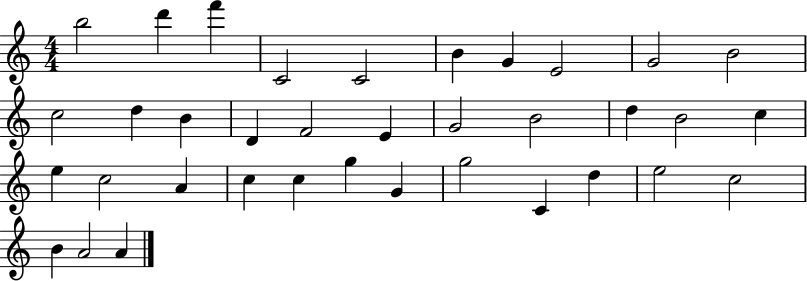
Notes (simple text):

B5/h D6/q F6/q C4/h C4/h B4/q G4/q E4/h G4/h B4/h C5/h D5/q B4/q D4/q F4/h E4/q G4/h B4/h D5/q B4/h C5/q E5/q C5/h A4/q C5/q C5/q G5/q G4/q G5/h C4/q D5/q E5/h C5/h B4/q A4/h A4/q